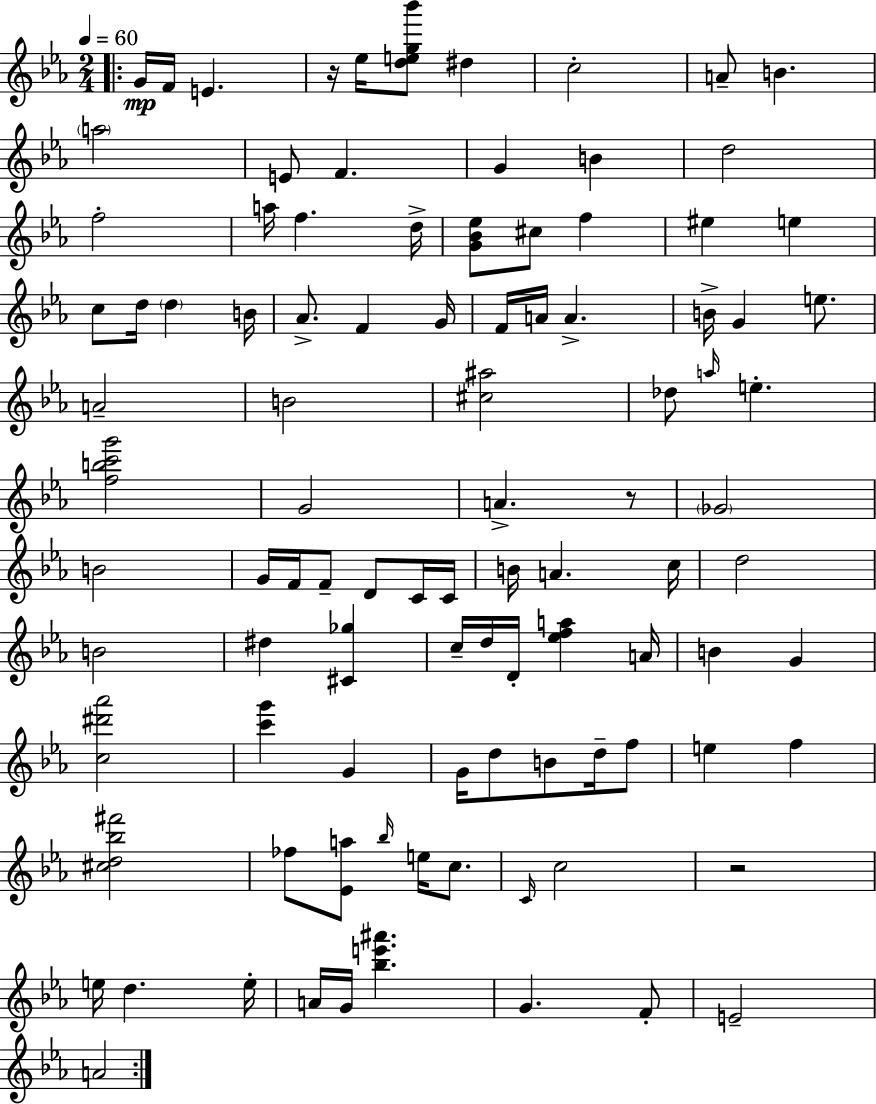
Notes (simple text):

G4/s F4/s E4/q. R/s Eb5/s [D5,E5,G5,Bb6]/e D#5/q C5/h A4/e B4/q. A5/h E4/e F4/q. G4/q B4/q D5/h F5/h A5/s F5/q. D5/s [G4,Bb4,Eb5]/e C#5/e F5/q E#5/q E5/q C5/e D5/s D5/q B4/s Ab4/e. F4/q G4/s F4/s A4/s A4/q. B4/s G4/q E5/e. A4/h B4/h [C#5,A#5]/h Db5/e {A5/s} E5/q. [F5,B5,C6,G6]/h G4/h A4/q. R/e Gb4/h B4/h G4/s F4/s F4/e D4/e C4/s C4/s B4/s A4/q. C5/s D5/h B4/h D#5/q [C#4,Gb5]/q C5/s D5/s D4/s [Eb5,F5,A5]/q A4/s B4/q G4/q [C5,D#6,Ab6]/h [C6,G6]/q G4/q G4/s D5/e B4/e D5/s F5/e E5/q F5/q [C#5,D5,Bb5,F#6]/h Fb5/e [Eb4,A5]/e {Bb5/s} E5/s C5/e. {C4/s} C5/h R/h E5/s D5/q. E5/s A4/s G4/s [Bb5,E6,A#6]/q. G4/q. F4/e E4/h A4/h